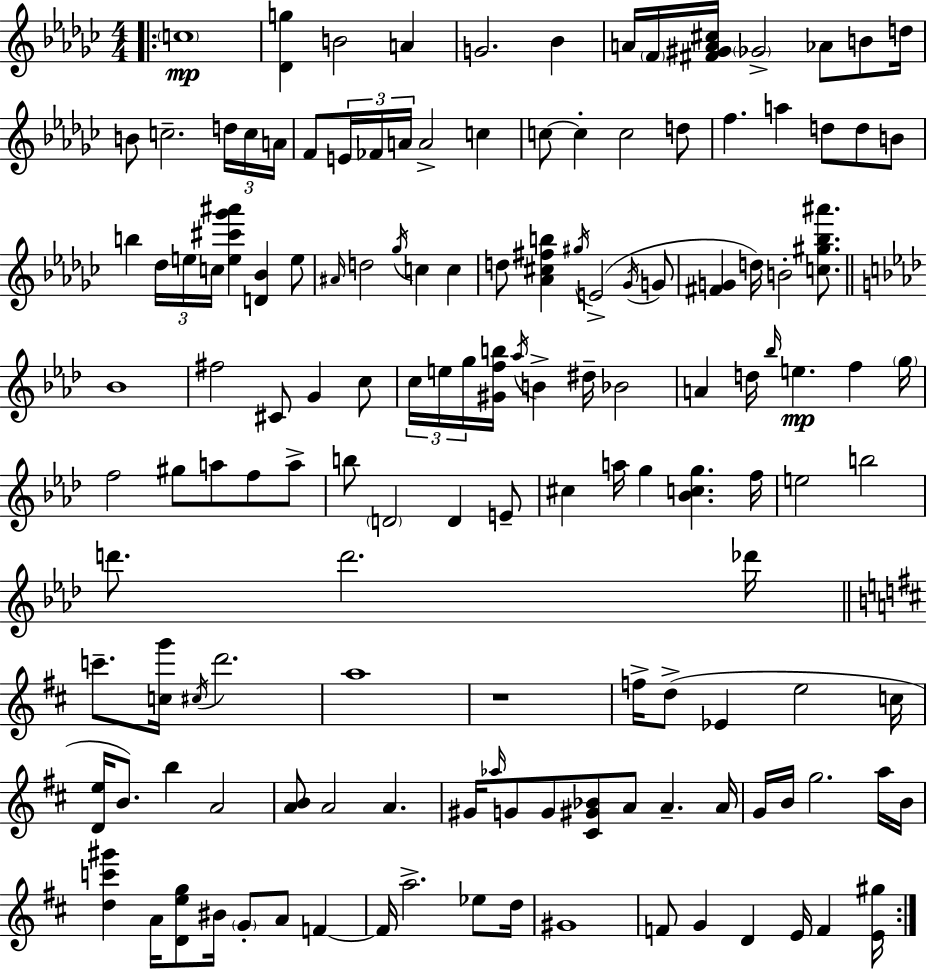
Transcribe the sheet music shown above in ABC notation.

X:1
T:
M:4/4
L:1/8
K:Ebm
|: !mp!=c8 | [D=g]2 =B4 =A2 | =G6 B2 | =A/2 F/2 [^F^G=A^c]/2 !accent!_G4 _A =B =d/2 |
=B !tenuto!=c6 (3=d/2 =c/2 =A/2 | F (3=E/2 _F/2 =A/2 !accent!=A4 =c2 | =c- .=c2 =c4 =d | f3 =a2 =d =d =B |
=b2 (3d/2 =e/2 =c/2 [=e^c'g'^a']2 [=D_B]2 =e | {^A/2} =d4 {/g/2} =c2 =c2 | =d [A^c^f=b]2 {/^g/2} (!accent!=E4 {/_G/2} =G | [^F=G]2 =d/2) .=B4 [=c^g_b^a']3/2 ||
K:Fm
B8 | ^f4 ^C G2 =c | (3c/2 =e/2 g/2 [^Gf=b]/2 {/a/2} !accent!=B2 !tenuto!^d/2 _B4 | =A2 =d/2 {b/2} !mp!=e3 f2 g/2 |
f4 ^g =a f !accent!=a | =b =D4 =D2 !tenuto!=E | ^c2 =a/2 g2 [B=cg]3 f/2 | =e4 =b4 |
=d'3/2 =d'6 _d'/2 ||
K:D
!tenuto!=c'3/2 [=cg']/2 {/^c/2} d'6 | a8 | z8 | !accent!=f/2 (!accent!d _E2 =e4 =c/2 |
[De]/2 B3/2) b2 A4 | [AB] A4 A3 | ^G/2 {_a/2} =G =G [C^G_B] =A !tenuto!=A3 =A/2 | G/2 B/2 g6 a/2 B/2 |
[d=c'^g']2 A/2 [De=g] ^B/2 .=G A =F2- | =F/2 !accent!a6 _e d/2 | ^G8 | =F G2 D2 E/2 =F2 [E^g]/2 :|